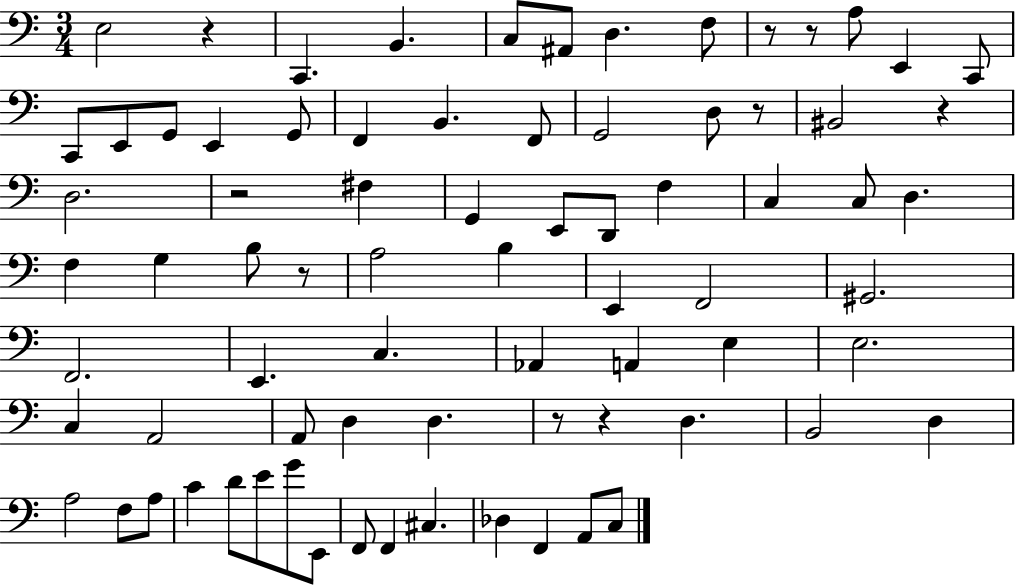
X:1
T:
M:3/4
L:1/8
K:C clef=bass
E,4 z2 | C,,3 B,,3 | C, ^A,, D,3 F, | z z A, E,,2 C,, |
C,, E,, G,, E,,2 G,, | F,,2 B,,3 F,, | G,,4 D, z | ^B,,4 z2 |
D,6 | z4 ^F,2 | G,,2 E,, D,, F,2 | C,2 C, D,3 |
F,2 G,2 B, z | A,4 B,2 | E,,2 F,,4 | ^G,,6 |
F,,6 | E,,3 C,3 | _A,,2 =A,,2 E,2 | E,6 |
C,2 A,,4 | A,, D,2 D,3 | z z2 D,3 | B,,4 D,2 |
A,4 F, A, | C2 D E G E,, | F,, F,,2 ^C,3 | _D,2 F,,2 A,, C, |]